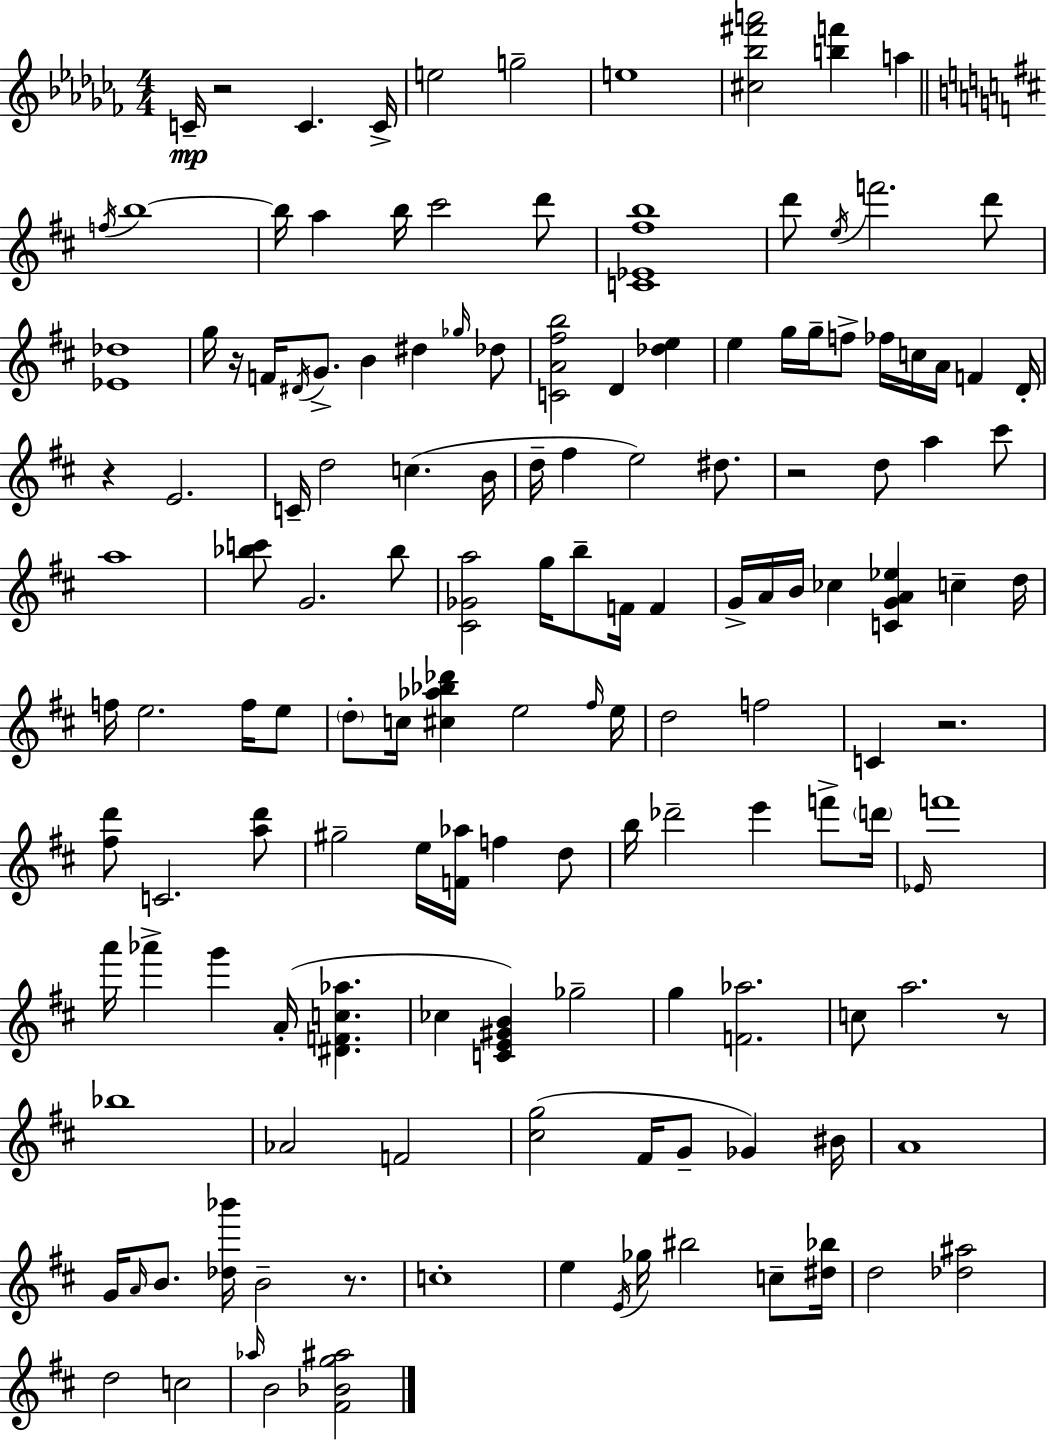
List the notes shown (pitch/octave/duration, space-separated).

C4/s R/h C4/q. C4/s E5/h G5/h E5/w [C#5,Bb5,F#6,A6]/h [B5,F6]/q A5/q {F5/s} B5/w B5/s A5/q B5/s C#6/h D6/e [C4,Eb4,F#5,B5]/w D6/e {E5/s} F6/h. D6/e [Eb4,Db5]/w G5/s R/s F4/s {D#4/s} G4/e. B4/q D#5/q {Gb5/s} Db5/e [C4,A4,F#5,B5]/h D4/q [Db5,E5]/q E5/q G5/s G5/s F5/e Fb5/s C5/s A4/s F4/q D4/s R/q E4/h. C4/s D5/h C5/q. B4/s D5/s F#5/q E5/h D#5/e. R/h D5/e A5/q C#6/e A5/w [Bb5,C6]/e G4/h. Bb5/e [C#4,Gb4,A5]/h G5/s B5/e F4/s F4/q G4/s A4/s B4/s Cb5/q [C4,G4,A4,Eb5]/q C5/q D5/s F5/s E5/h. F5/s E5/e D5/e C5/s [C#5,Ab5,Bb5,Db6]/q E5/h {F#5/s} E5/s D5/h F5/h C4/q R/h. [F#5,D6]/e C4/h. [A5,D6]/e G#5/h E5/s [F4,Ab5]/s F5/q D5/e B5/s Db6/h E6/q F6/e D6/s {Eb4/s} F6/w A6/s Ab6/q G6/q A4/s [D#4,F4,C5,Ab5]/q. Cb5/q [C4,E4,G#4,B4]/q Gb5/h G5/q [F4,Ab5]/h. C5/e A5/h. R/e Bb5/w Ab4/h F4/h [C#5,G5]/h F#4/s G4/e Gb4/q B#4/s A4/w G4/s {A4/s} B4/e. [Db5,Bb6]/s B4/h R/e. C5/w E5/q {E4/s} Gb5/s B#5/h C5/e [D#5,Bb5]/s D5/h [Db5,A#5]/h D5/h C5/h {Ab5/s} B4/h [F#4,Bb4,G5,A#5]/h